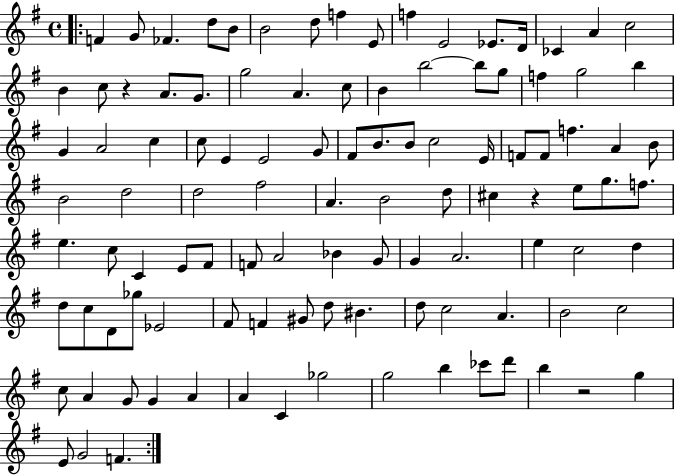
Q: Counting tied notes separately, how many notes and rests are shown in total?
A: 107